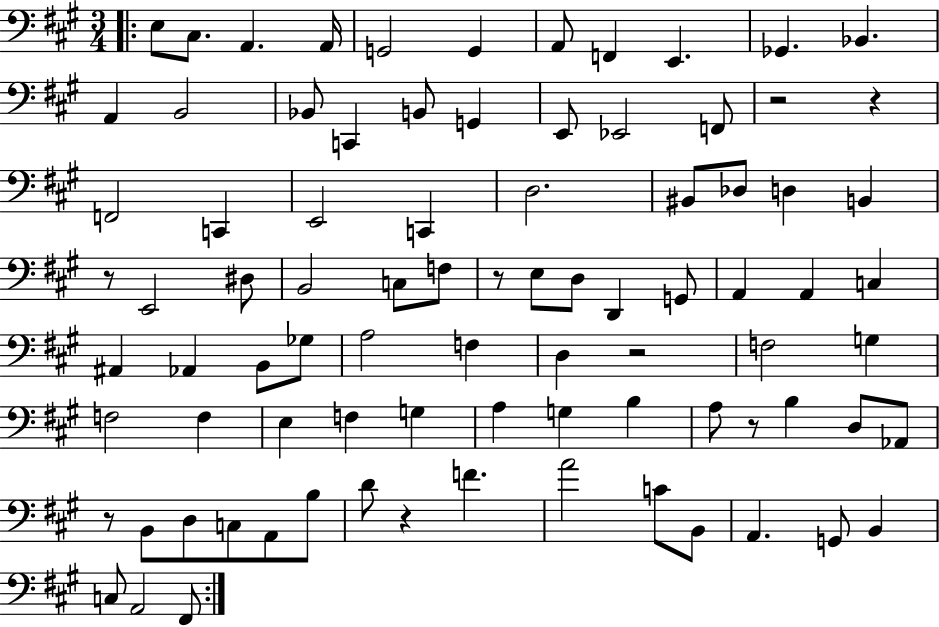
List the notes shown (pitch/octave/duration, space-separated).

E3/e C#3/e. A2/q. A2/s G2/h G2/q A2/e F2/q E2/q. Gb2/q. Bb2/q. A2/q B2/h Bb2/e C2/q B2/e G2/q E2/e Eb2/h F2/e R/h R/q F2/h C2/q E2/h C2/q D3/h. B#2/e Db3/e D3/q B2/q R/e E2/h D#3/e B2/h C3/e F3/e R/e E3/e D3/e D2/q G2/e A2/q A2/q C3/q A#2/q Ab2/q B2/e Gb3/e A3/h F3/q D3/q R/h F3/h G3/q F3/h F3/q E3/q F3/q G3/q A3/q G3/q B3/q A3/e R/e B3/q D3/e Ab2/e R/e B2/e D3/e C3/e A2/e B3/e D4/e R/q F4/q. A4/h C4/e B2/e A2/q. G2/e B2/q C3/e A2/h F#2/e